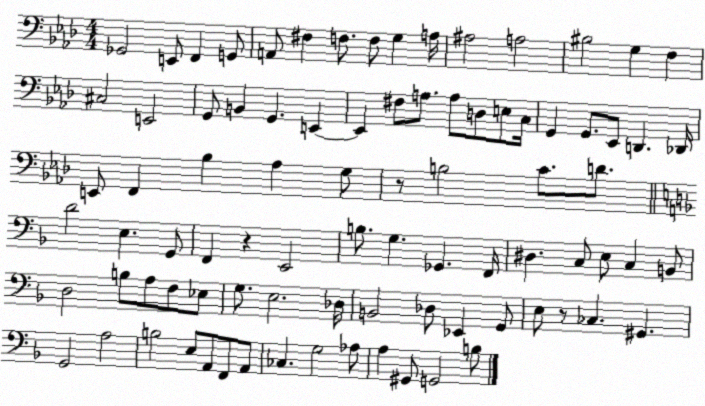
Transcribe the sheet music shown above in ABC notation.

X:1
T:
M:4/4
L:1/8
K:Ab clef=bass
_G,,4 =E,, F,,2 =G,, | =A,, ^F,2 =F,3/2 =F, G,2 =A,/2 | ^A,4 =A,4 | ^B,4 G,2 F,2 |
^C,4 =E,,4 | G,, =B,,2 G,,3 =E,,2- | =E,,2 ^F, =A,3/2 =A, =D, =E, C,/2 | G,,2 G,,3/2 E,, =D,,3 _D,,/2 |
=E,, F,,2 B,2 A,2 G, | z =B,4 C3/2 =D3/2 ||
K:F clef=bass
D4 E,3 G,, | F,,2 z2 E,,4 | =B,3/2 G,3 _G,,3 F,,/2 | ^D,3 C, E, C,2 =B,, |
D,4 =B, A, F, _E, | G,3/2 E,6 _D,/2 | =B,,4 _D, _E,,2 G,, | E, z _C,3 ^G,,3 |
G,,4 A,4 | =B,4 E, A,, F,, A,, | _C,3 G,4 _A, | A,2 ^G,, =G,,4 =B, |]